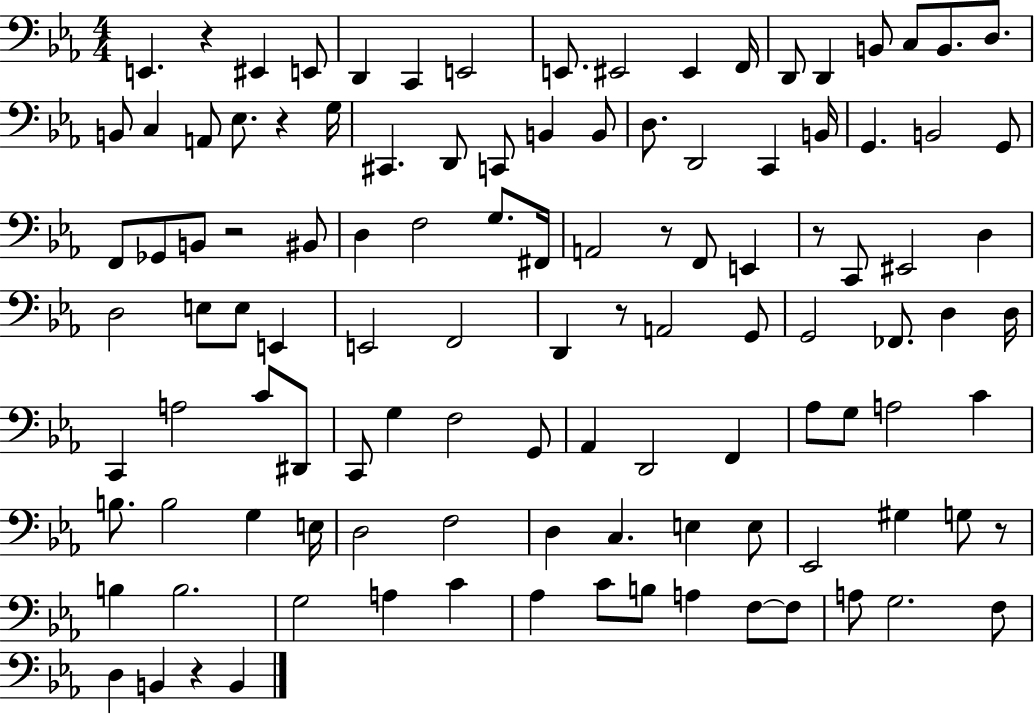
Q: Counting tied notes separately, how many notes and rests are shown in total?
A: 113